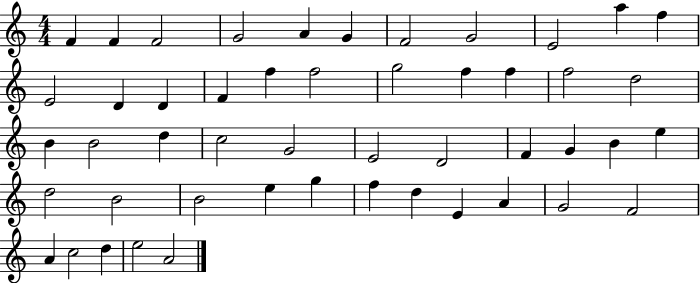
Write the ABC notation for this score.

X:1
T:
M:4/4
L:1/8
K:C
F2 F2 F4 | G4 A2 G2 | F4 G4 | E4 a2 f2 |
E4 D2 D2 | F2 f2 f4 | g4 f2 f2 | f4 d4 |
B2 B4 d2 | c4 G4 | E4 D4 | F2 G2 B2 e2 |
d4 B4 | B4 e2 g2 | f2 d2 E2 A2 | G4 F4 |
A2 c4 d2 | e4 A4 |]